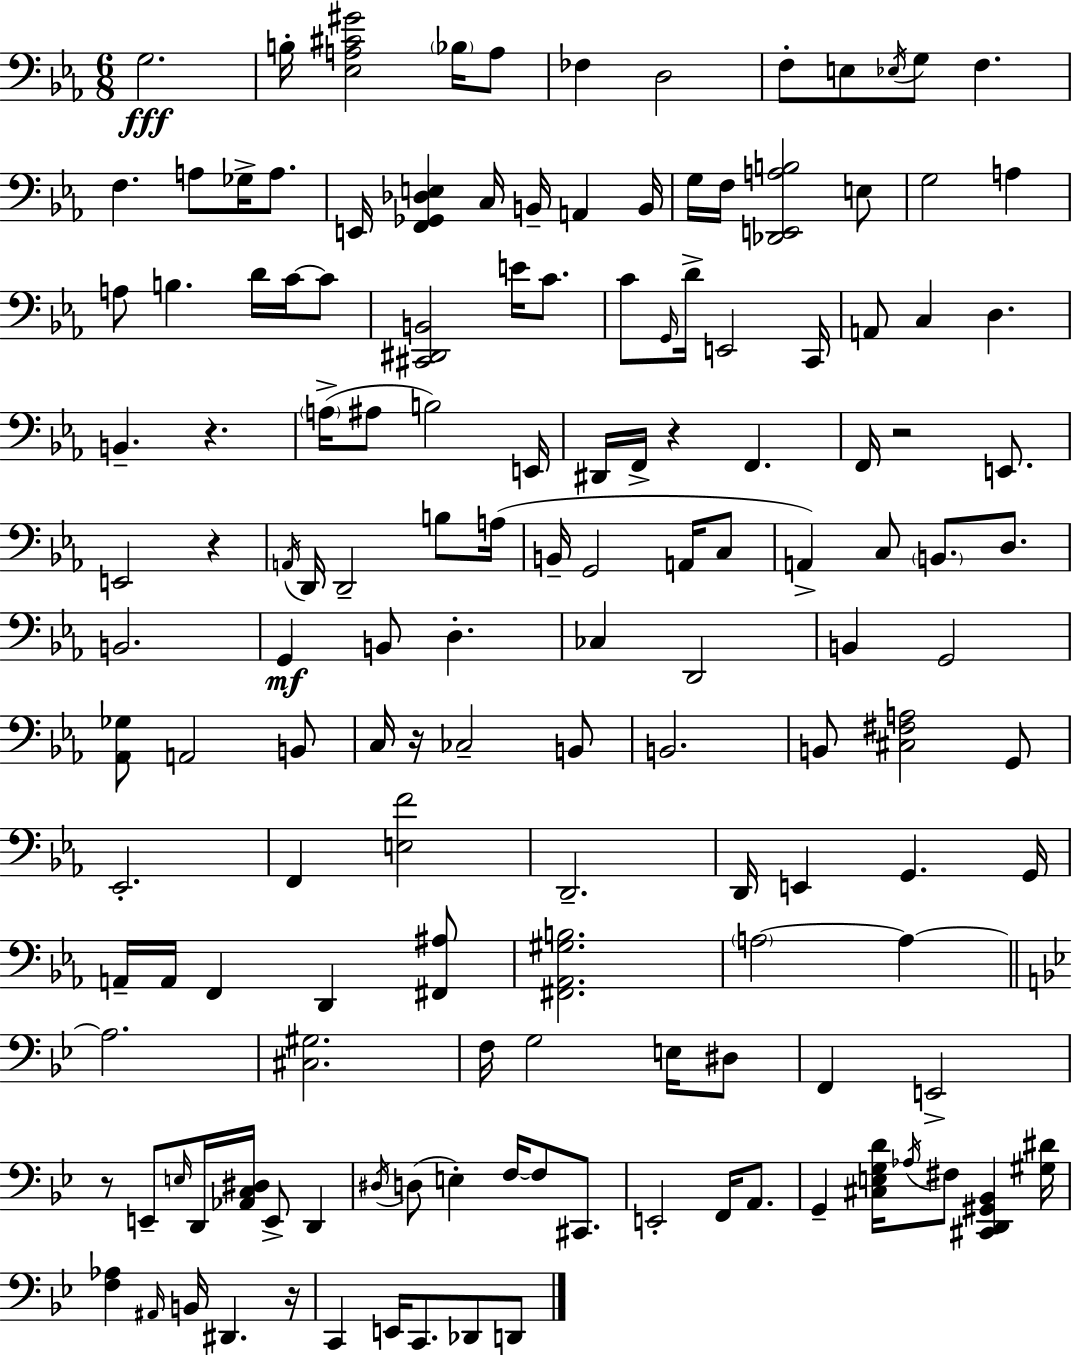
G3/h. B3/s [Eb3,A3,C#4,G#4]/h Bb3/s A3/e Fb3/q D3/h F3/e E3/e {Eb3/s} G3/e F3/q. F3/q. A3/e Gb3/s A3/e. E2/s [F2,Gb2,Db3,E3]/q C3/s B2/s A2/q B2/s G3/s F3/s [Db2,E2,A3,B3]/h E3/e G3/h A3/q A3/e B3/q. D4/s C4/s C4/e [C#2,D#2,B2]/h E4/s C4/e. C4/e {G2/s} D4/s E2/h C2/s A2/e C3/q D3/q. B2/q. R/q. A3/s A#3/e B3/h E2/s D#2/s F2/s R/q F2/q. F2/s R/h E2/e. E2/h R/q {A2/s} D2/s D2/h B3/e A3/s B2/s G2/h A2/s C3/e A2/q C3/e B2/e. D3/e. B2/h. G2/q B2/e D3/q. Cb3/q D2/h B2/q G2/h [Ab2,Gb3]/e A2/h B2/e C3/s R/s Cb3/h B2/e B2/h. B2/e [C#3,F#3,A3]/h G2/e Eb2/h. F2/q [E3,F4]/h D2/h. D2/s E2/q G2/q. G2/s A2/s A2/s F2/q D2/q [F#2,A#3]/e [F#2,Ab2,G#3,B3]/h. A3/h A3/q A3/h. [C#3,G#3]/h. F3/s G3/h E3/s D#3/e F2/q E2/h R/e E2/e {E3/s} D2/s [Ab2,C3,D#3]/s E2/e D2/q {D#3/s} D3/e E3/q F3/s F3/e C#2/e. E2/h F2/s A2/e. G2/q [C#3,E3,G3,D4]/s {Ab3/s} F#3/e [C#2,D2,G#2,Bb2]/q [G#3,D#4]/s [F3,Ab3]/q {A#2/s} B2/s D#2/q. R/s C2/q E2/s C2/e. Db2/e D2/e